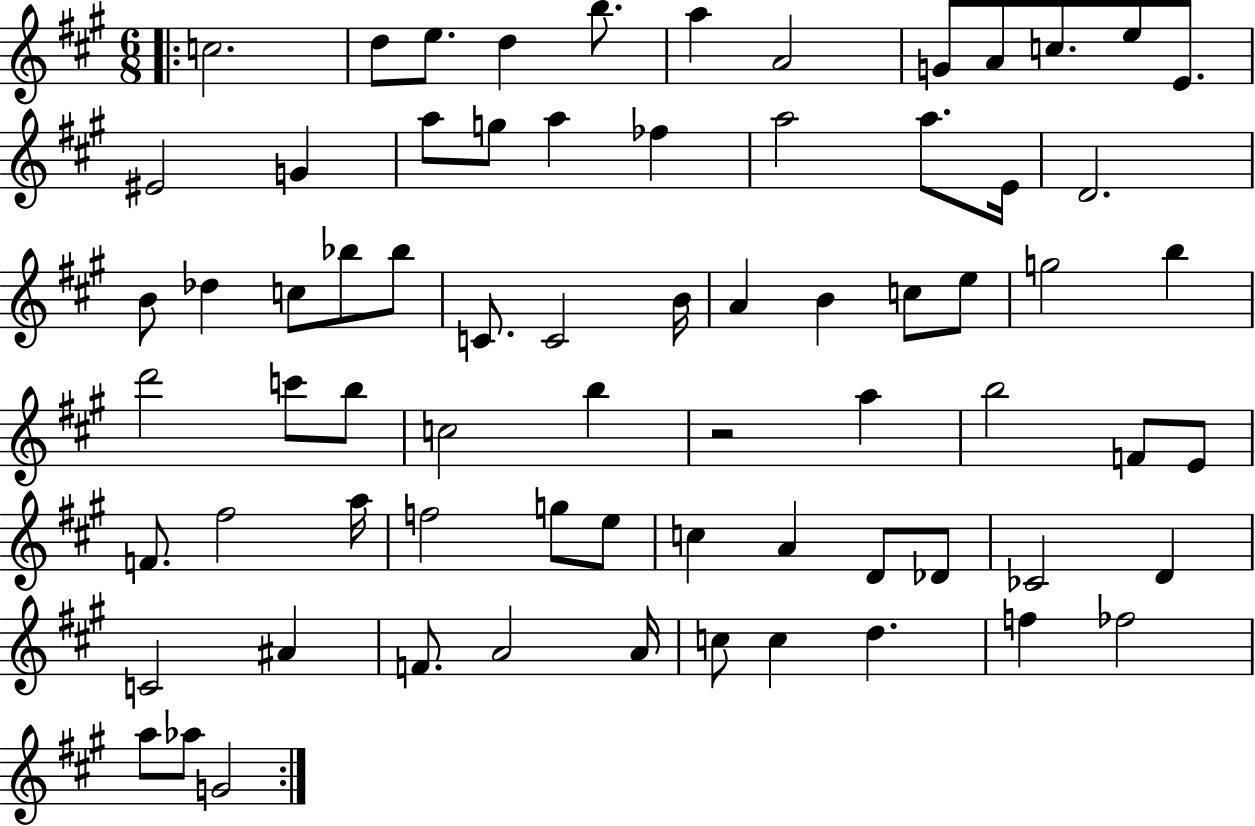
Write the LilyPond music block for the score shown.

{
  \clef treble
  \numericTimeSignature
  \time 6/8
  \key a \major
  \repeat volta 2 { \bar ".|:" c''2. | d''8 e''8. d''4 b''8. | a''4 a'2 | g'8 a'8 c''8. e''8 e'8. | \break eis'2 g'4 | a''8 g''8 a''4 fes''4 | a''2 a''8. e'16 | d'2. | \break b'8 des''4 c''8 bes''8 bes''8 | c'8. c'2 b'16 | a'4 b'4 c''8 e''8 | g''2 b''4 | \break d'''2 c'''8 b''8 | c''2 b''4 | r2 a''4 | b''2 f'8 e'8 | \break f'8. fis''2 a''16 | f''2 g''8 e''8 | c''4 a'4 d'8 des'8 | ces'2 d'4 | \break c'2 ais'4 | f'8. a'2 a'16 | c''8 c''4 d''4. | f''4 fes''2 | \break a''8 aes''8 g'2 | }
}